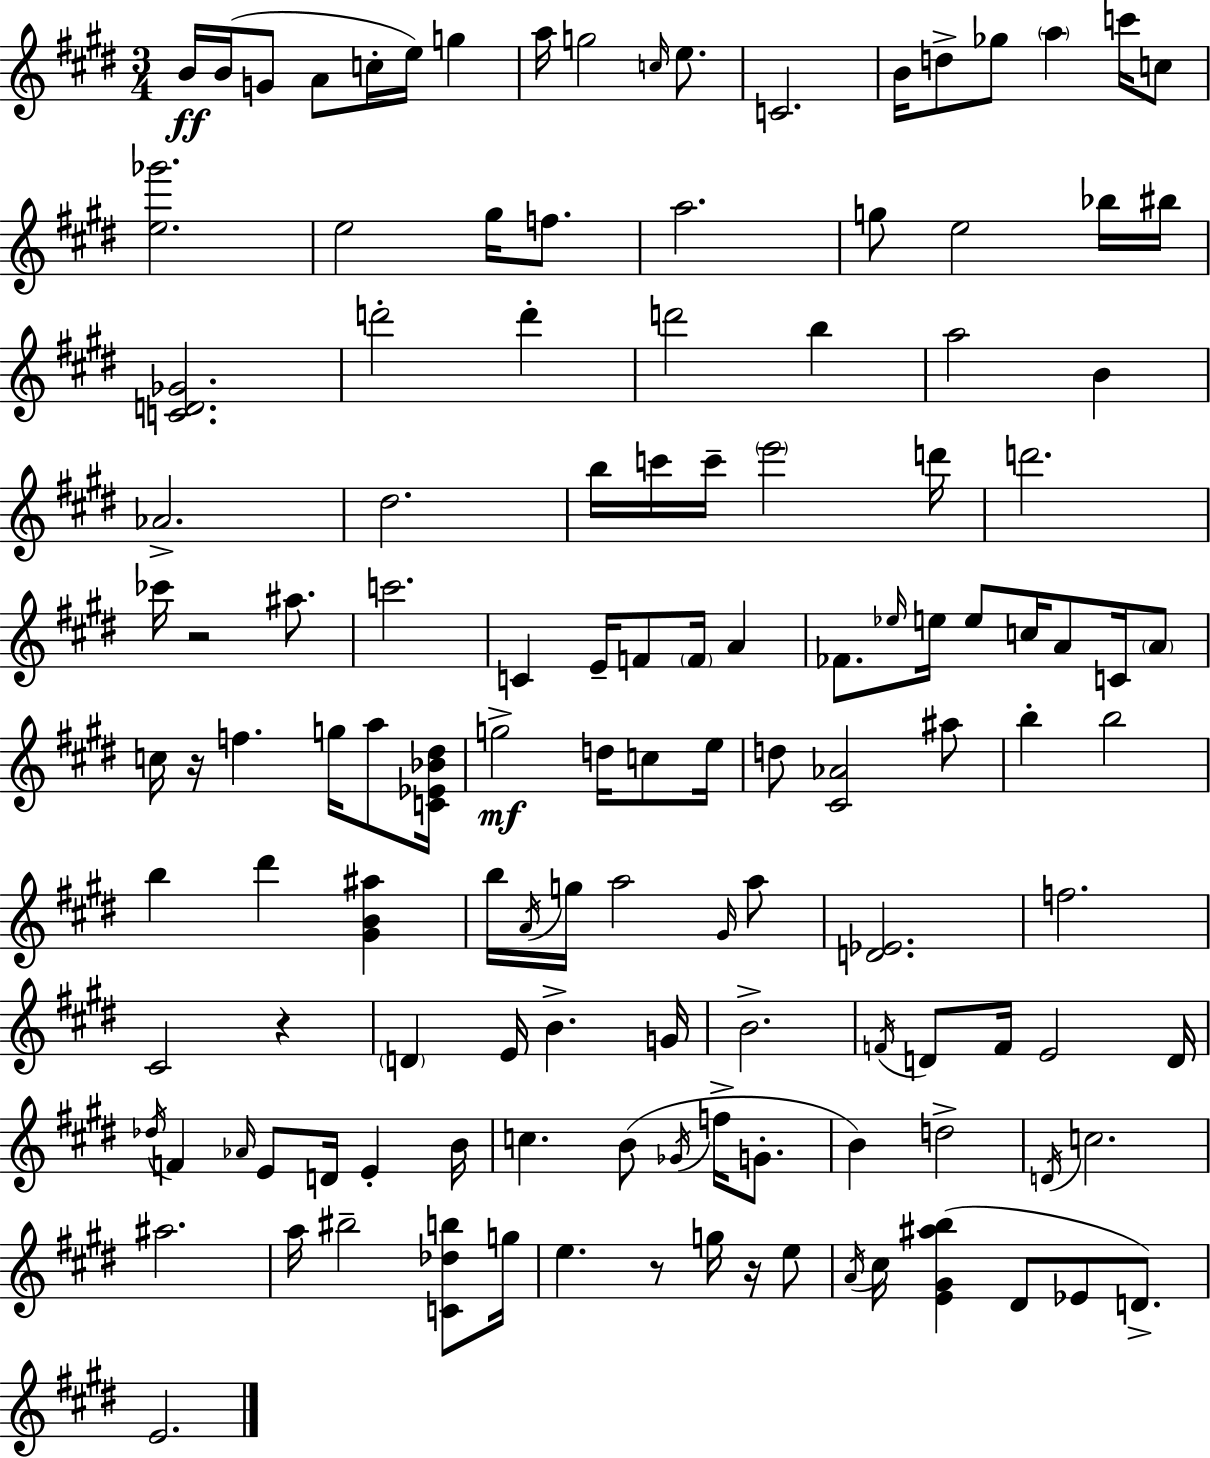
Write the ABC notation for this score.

X:1
T:
M:3/4
L:1/8
K:E
!ff!B/2 (B/2 =G A .=c/2 e/2) =g2 | a/2 =g4 {=c/2} e3/2 | =C6 | B/2 !accent!=d _g a2 =c'/2 =c |
[e_g']6 | e4 g/2 =f3/2 | a6 | =g e4 _b/2 ^b/2 |
[=C=D_G]6 | .=d'4 .=d'2 | =d'4 b2 | a4 B2 |
!accent!_A6 | d6 | b/2 =c'/2 !tenuto!=c'/2 e'4 =d'/2 | =d'6 |
_c'/2 z4 ^a3/2 | =c'6 | =C2 !tenuto!E/2 =F =F/2 A2 | _F3/2 {_e/2} =e/2 =e =c/2 A =C/2 A |
=c/2 z/2 =f3 =g/2 a [=C_E_Bd]/2 | !mf!!accent!=g4 =d/2 =c e/2 | =d [C_A]4 ^a | .b2 b4 |
b2 d'2 [GB^a]2 | b/2 {/A/2} =g/2 a4 {^G/2} a | [=D_E]6 | =f6 |
C4 z2 | =D2 E/2 !accent!B3 =G/2 | !accent!B6 | {/=F/2} =D =F/2 E4 =D/2 |
{/_d/2} =F2 {_A/2} E =D/2 .E2 B/2 | =c3 (B {/_G/2} !accent!=f/2 .=G3/2 | B2) !accent!=d4 | {/=D/2} =c6 |
^a6 | a/2 !tenuto!^b4 [=C_d=b] =g/2 | e3 z =g/2 z/2 e | {/A/2} c/2 ([EG^ab]2 D _E !accent!=D3/2) |
E6 |]